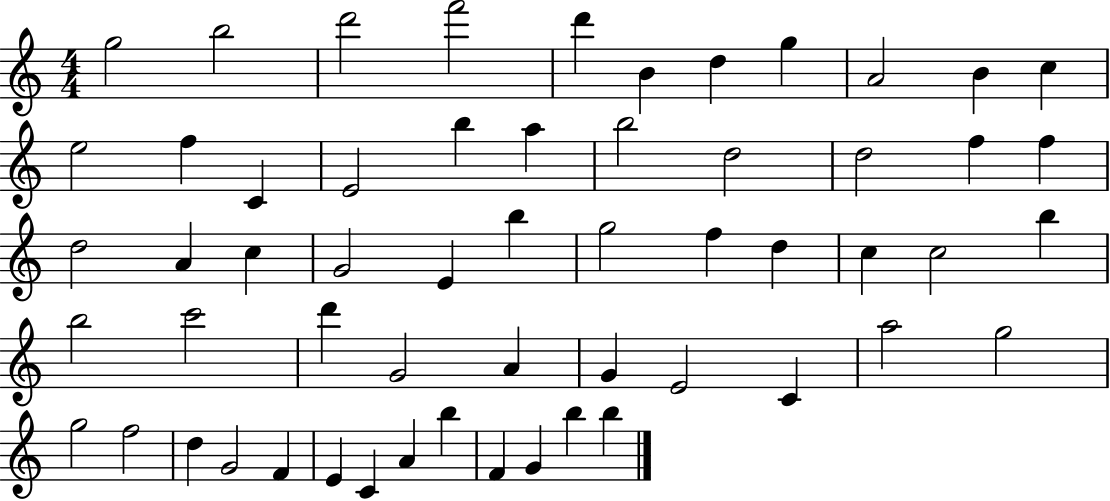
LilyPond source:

{
  \clef treble
  \numericTimeSignature
  \time 4/4
  \key c \major
  g''2 b''2 | d'''2 f'''2 | d'''4 b'4 d''4 g''4 | a'2 b'4 c''4 | \break e''2 f''4 c'4 | e'2 b''4 a''4 | b''2 d''2 | d''2 f''4 f''4 | \break d''2 a'4 c''4 | g'2 e'4 b''4 | g''2 f''4 d''4 | c''4 c''2 b''4 | \break b''2 c'''2 | d'''4 g'2 a'4 | g'4 e'2 c'4 | a''2 g''2 | \break g''2 f''2 | d''4 g'2 f'4 | e'4 c'4 a'4 b''4 | f'4 g'4 b''4 b''4 | \break \bar "|."
}